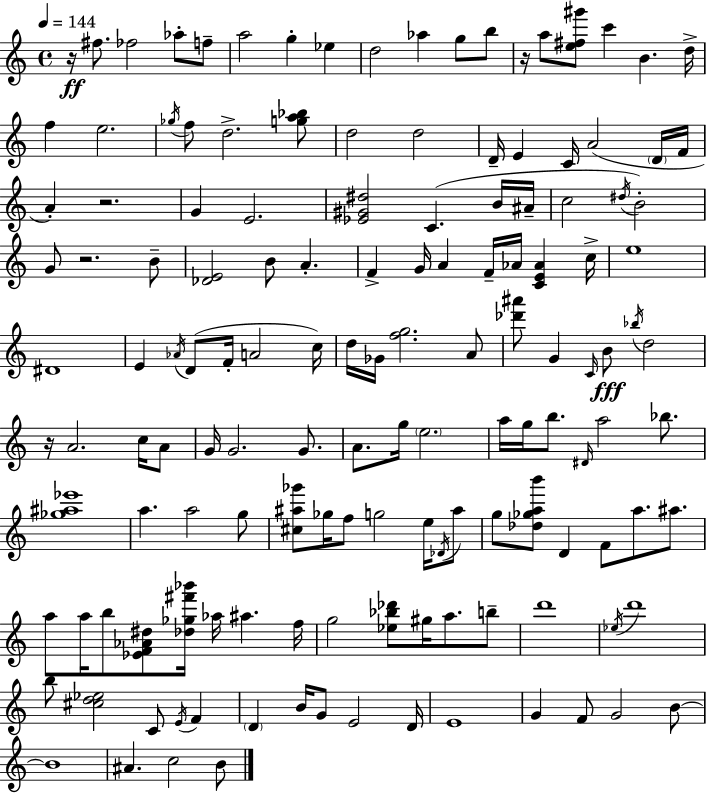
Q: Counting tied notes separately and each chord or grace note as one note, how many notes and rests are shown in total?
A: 142